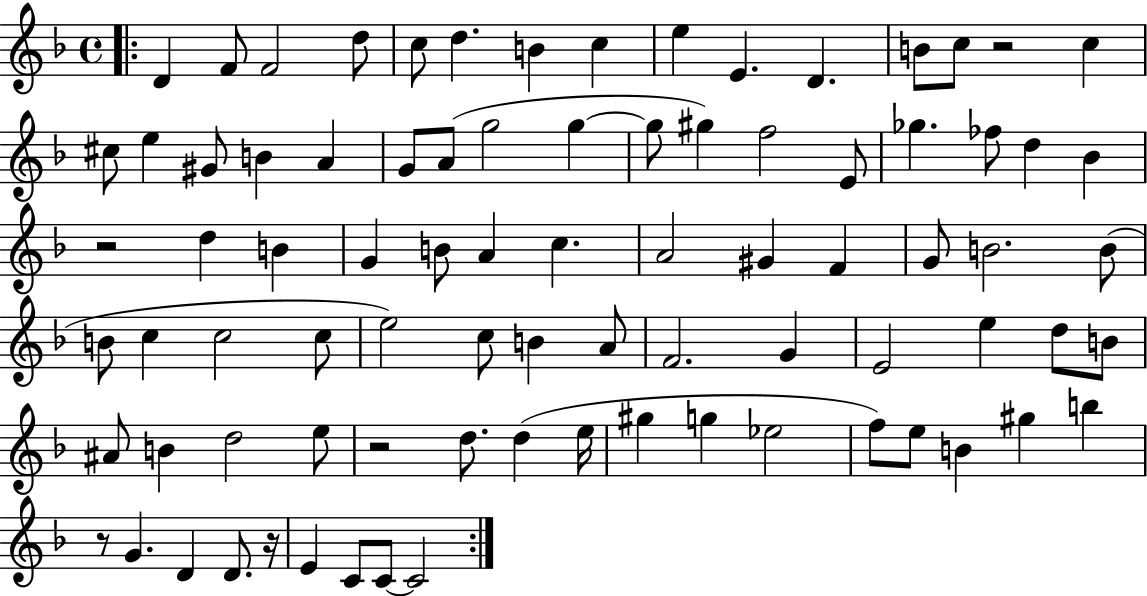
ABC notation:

X:1
T:
M:C
L:1/8
K:F
|: D2 F F4 d | c d3 =B2 c2 | e2 E3 D3 | =B c z4 c2 |
^c e2 ^G =B2 A2 | G (A g4 g2- | g ^g2) f4 E | _g3 _f d2 B2 |
z4 d2 =B2 | G2 =B A2 c3 | A4 ^G2 F2 | G =B6 (=B |
=B c2 c4 c | e4) c =B2 A | F6 G2 | E4 e2 d =B |
^A =B2 d4 e | z4 d3/2 (d2 e/2 | ^g2 =g2 _e4 | f) e =B2 ^g2 =b2 |
z G3 D2 D3/2 z/2 | E2 C C- C4 :|